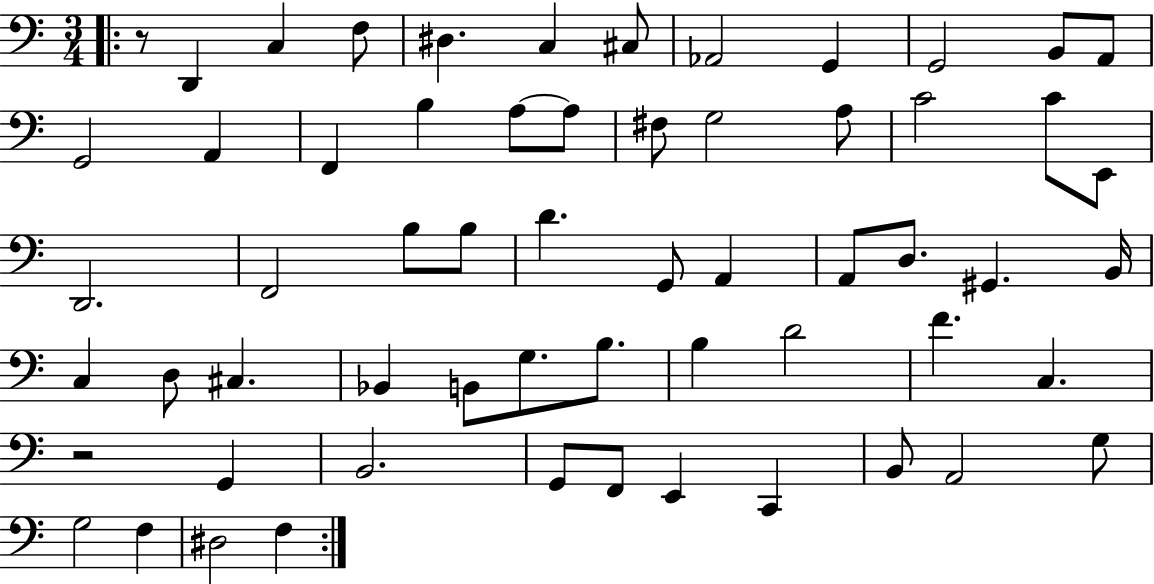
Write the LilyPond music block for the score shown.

{
  \clef bass
  \numericTimeSignature
  \time 3/4
  \key c \major
  \repeat volta 2 { \bar ".|:" r8 d,4 c4 f8 | dis4. c4 cis8 | aes,2 g,4 | g,2 b,8 a,8 | \break g,2 a,4 | f,4 b4 a8~ a8 | fis8 g2 a8 | c'2 c'8 e,8 | \break d,2. | f,2 b8 b8 | d'4. g,8 a,4 | a,8 d8. gis,4. b,16 | \break c4 d8 cis4. | bes,4 b,8 g8. b8. | b4 d'2 | f'4. c4. | \break r2 g,4 | b,2. | g,8 f,8 e,4 c,4 | b,8 a,2 g8 | \break g2 f4 | dis2 f4 | }
}